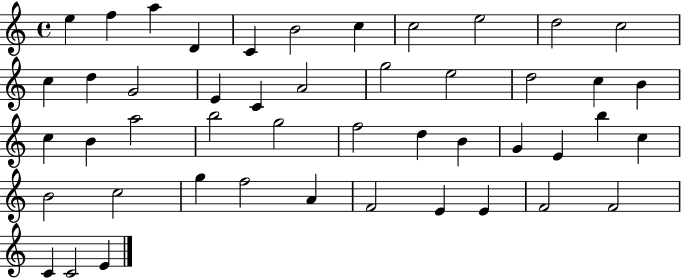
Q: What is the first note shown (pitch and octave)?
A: E5